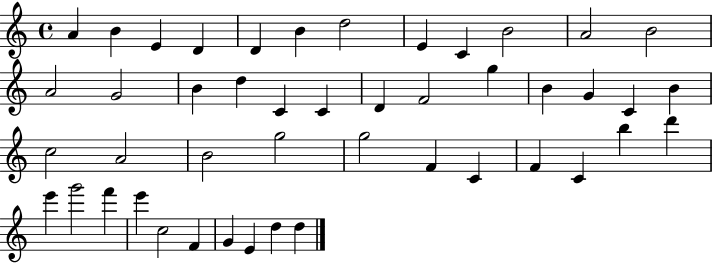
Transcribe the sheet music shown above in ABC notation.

X:1
T:
M:C
L:1/8
K:C
A2 B2 E2 D2 | D2 B2 d4 | E2 C2 B4 | A4 B4 |
A4 G4 | B2 d2 C2 C2 | D2 F4 g2 | B2 G2 C2 B2 |
c4 A4 | B4 g4 | g4 F2 C2 | F2 C2 b2 d'2 |
e'2 g'4 f'2 | e'2 c4 F2 | G2 E2 d2 d2 |]